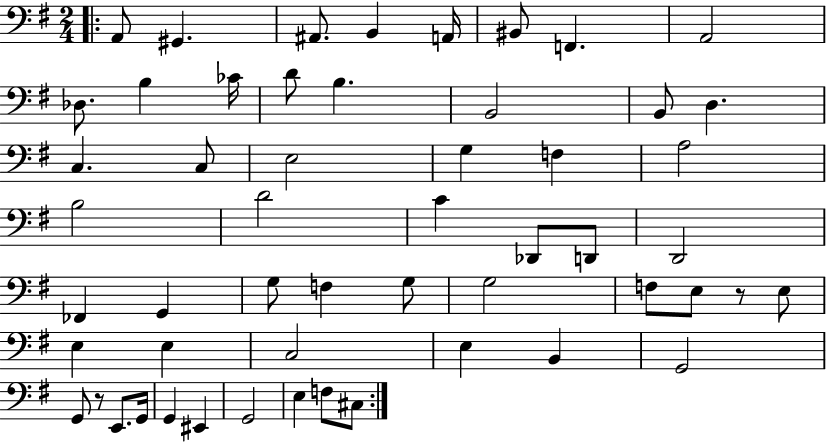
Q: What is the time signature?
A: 2/4